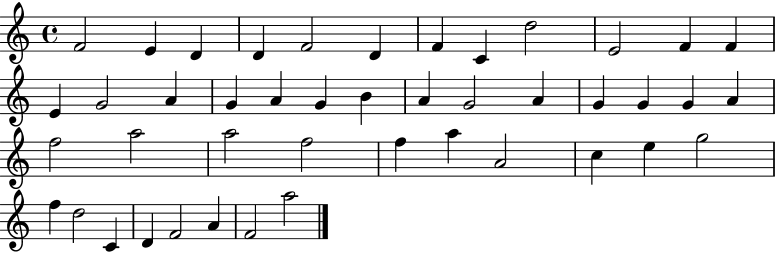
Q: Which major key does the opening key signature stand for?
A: C major